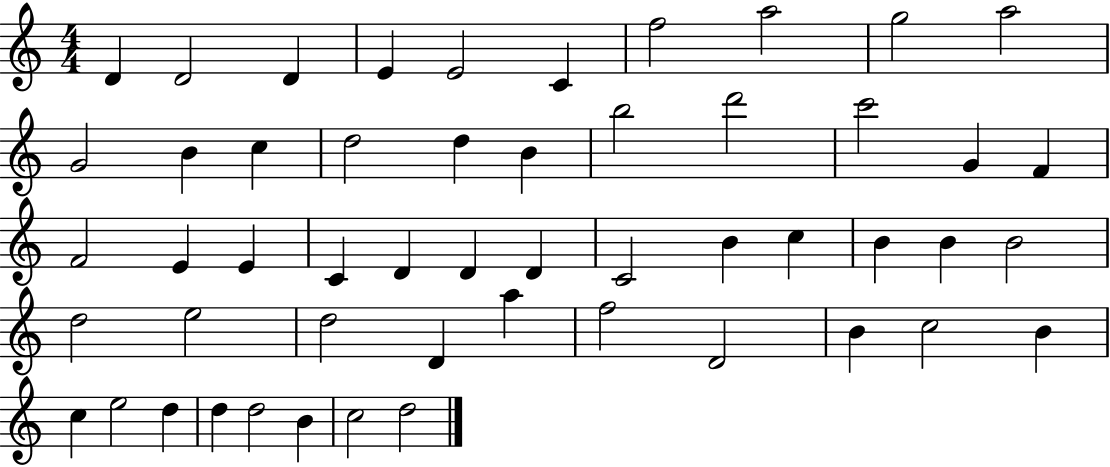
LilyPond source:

{
  \clef treble
  \numericTimeSignature
  \time 4/4
  \key c \major
  d'4 d'2 d'4 | e'4 e'2 c'4 | f''2 a''2 | g''2 a''2 | \break g'2 b'4 c''4 | d''2 d''4 b'4 | b''2 d'''2 | c'''2 g'4 f'4 | \break f'2 e'4 e'4 | c'4 d'4 d'4 d'4 | c'2 b'4 c''4 | b'4 b'4 b'2 | \break d''2 e''2 | d''2 d'4 a''4 | f''2 d'2 | b'4 c''2 b'4 | \break c''4 e''2 d''4 | d''4 d''2 b'4 | c''2 d''2 | \bar "|."
}